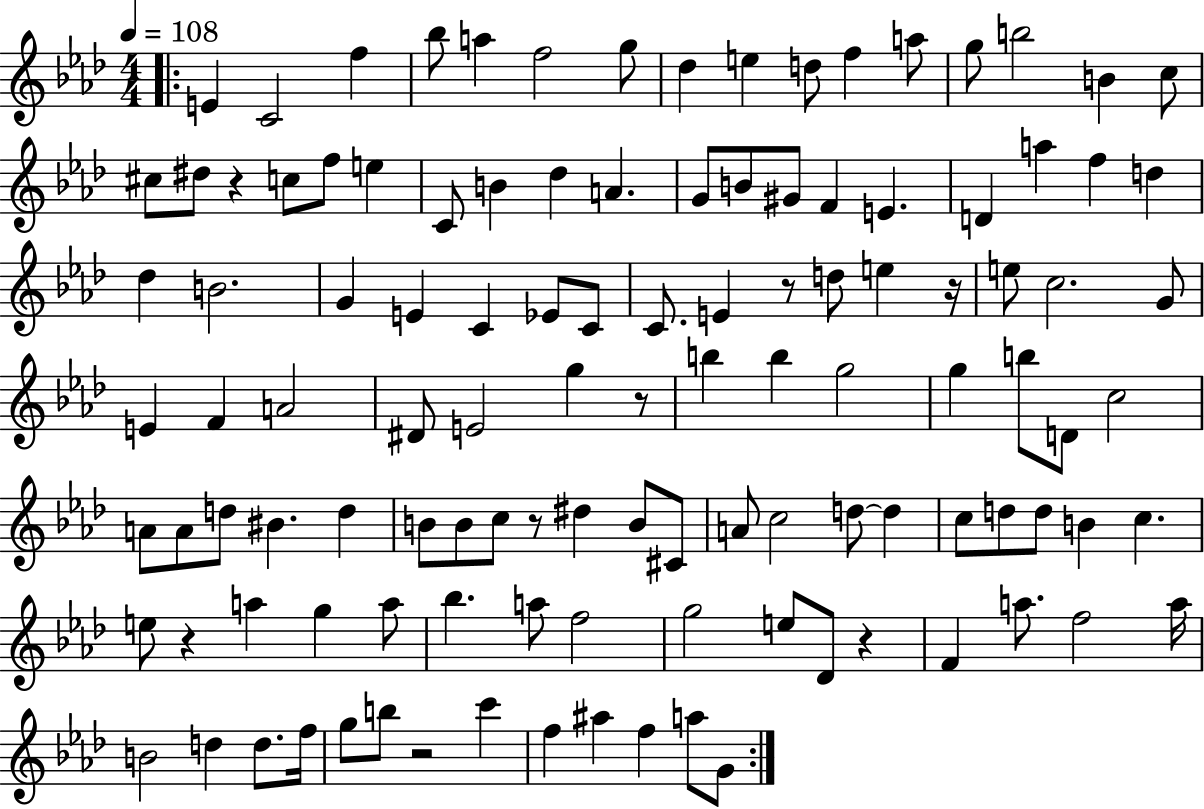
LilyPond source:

{
  \clef treble
  \numericTimeSignature
  \time 4/4
  \key aes \major
  \tempo 4 = 108
  \repeat volta 2 { \bar ".|:" e'4 c'2 f''4 | bes''8 a''4 f''2 g''8 | des''4 e''4 d''8 f''4 a''8 | g''8 b''2 b'4 c''8 | \break cis''8 dis''8 r4 c''8 f''8 e''4 | c'8 b'4 des''4 a'4. | g'8 b'8 gis'8 f'4 e'4. | d'4 a''4 f''4 d''4 | \break des''4 b'2. | g'4 e'4 c'4 ees'8 c'8 | c'8. e'4 r8 d''8 e''4 r16 | e''8 c''2. g'8 | \break e'4 f'4 a'2 | dis'8 e'2 g''4 r8 | b''4 b''4 g''2 | g''4 b''8 d'8 c''2 | \break a'8 a'8 d''8 bis'4. d''4 | b'8 b'8 c''8 r8 dis''4 b'8 cis'8 | a'8 c''2 d''8~ d''4 | c''8 d''8 d''8 b'4 c''4. | \break e''8 r4 a''4 g''4 a''8 | bes''4. a''8 f''2 | g''2 e''8 des'8 r4 | f'4 a''8. f''2 a''16 | \break b'2 d''4 d''8. f''16 | g''8 b''8 r2 c'''4 | f''4 ais''4 f''4 a''8 g'8 | }
}